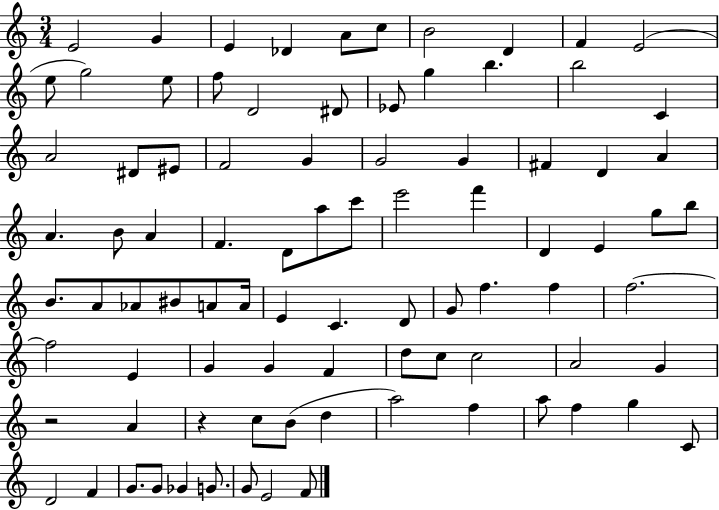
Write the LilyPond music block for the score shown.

{
  \clef treble
  \numericTimeSignature
  \time 3/4
  \key c \major
  e'2 g'4 | e'4 des'4 a'8 c''8 | b'2 d'4 | f'4 e'2( | \break e''8 g''2) e''8 | f''8 d'2 dis'8 | ees'8 g''4 b''4. | b''2 c'4 | \break a'2 dis'8 eis'8 | f'2 g'4 | g'2 g'4 | fis'4 d'4 a'4 | \break a'4. b'8 a'4 | f'4. d'8 a''8 c'''8 | e'''2 f'''4 | d'4 e'4 g''8 b''8 | \break b'8. a'8 aes'8 bis'8 a'8 a'16 | e'4 c'4. d'8 | g'8 f''4. f''4 | f''2.~ | \break f''2 e'4 | g'4 g'4 f'4 | d''8 c''8 c''2 | a'2 g'4 | \break r2 a'4 | r4 c''8 b'8( d''4 | a''2) f''4 | a''8 f''4 g''4 c'8 | \break d'2 f'4 | g'8. g'8 ges'4 g'8. | g'8 e'2 f'8 | \bar "|."
}